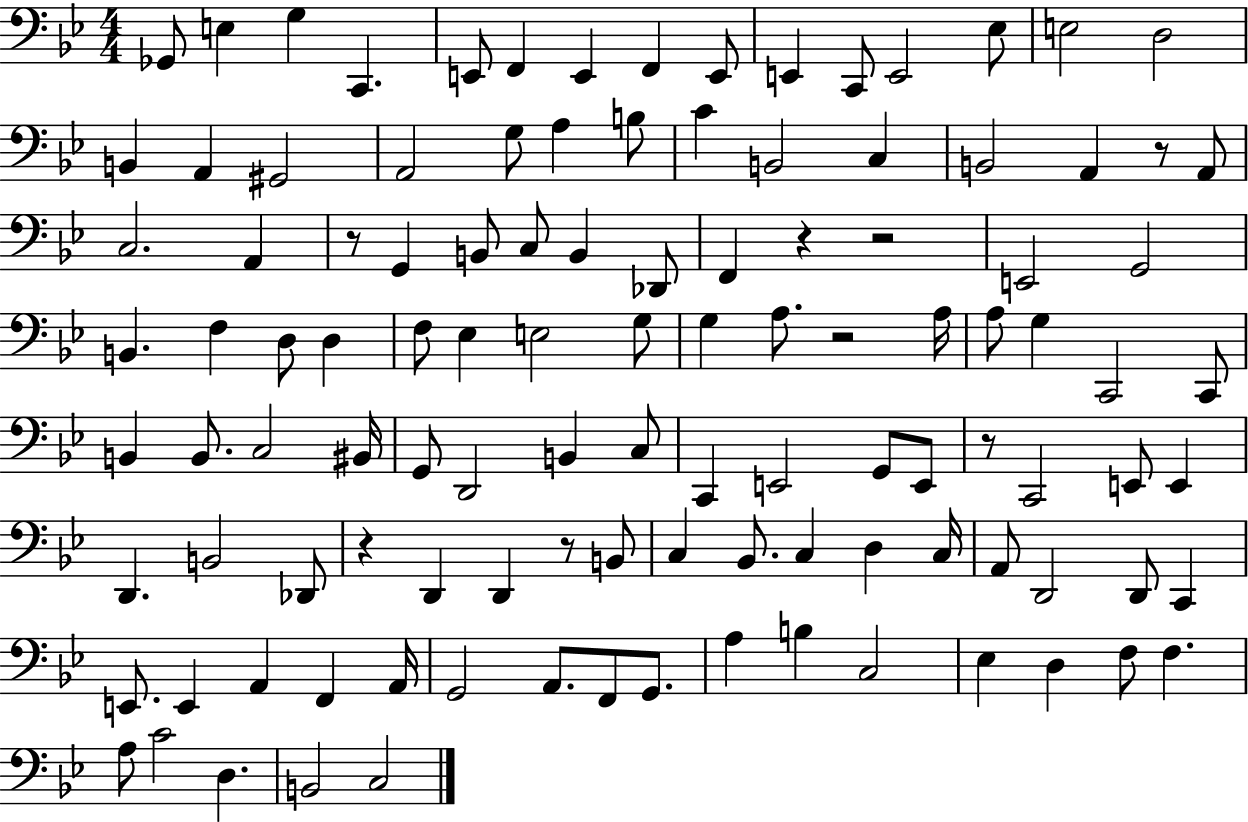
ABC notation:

X:1
T:
M:4/4
L:1/8
K:Bb clef=bass
_G,, =E,2 =G,2 C,,3 | =E,, F,,2 =E,,2 F,,2 =E,, | =E,,2 C,, =E,,4 _E, | =E,4 D,4 |
=B,,2 A,,2 ^G,,4 | A,,4 G, A,2 =B, | C2 =B,,4 C,2 | =B,,4 A,,2 z A,, |
C,6 A,,2 | z G,,2 =B,, C, =B,,2 _D,, | F,,2 z2 z4 | =E,,4 G,,4 |
=B,,3 F,2 D, D,2 | F, E,2 =E,4 G, | G,2 A,3/2 z4 A,/2 | A, G,2 C,,4 C,, |
=B,,2 =B,,3/2 C,4 ^B,,/2 | G,, D,,4 =B,,2 C, | C,,2 =E,,4 G,, =E,, | z C,,4 =E,, =E,,2 |
D,,3 =B,,4 _D,, | z2 D,,2 D,,2 z =B,, | C,2 B,,3/2 C,2 D,2 C,/2 | A,, D,,4 D,, C,,2 |
=E,,3/2 =E,,2 A,,2 F,,2 A,,/2 | G,,4 A,,3/2 F,, G,,3/2 | A,2 =B,2 C,4 | E,2 D,2 F, F,3 |
A, C4 D,3 | =B,,4 C,4 |]